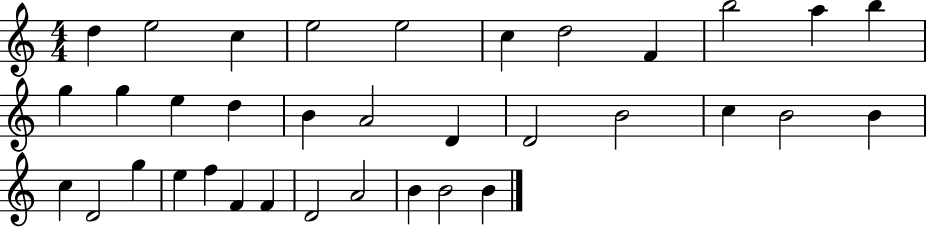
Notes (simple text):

D5/q E5/h C5/q E5/h E5/h C5/q D5/h F4/q B5/h A5/q B5/q G5/q G5/q E5/q D5/q B4/q A4/h D4/q D4/h B4/h C5/q B4/h B4/q C5/q D4/h G5/q E5/q F5/q F4/q F4/q D4/h A4/h B4/q B4/h B4/q